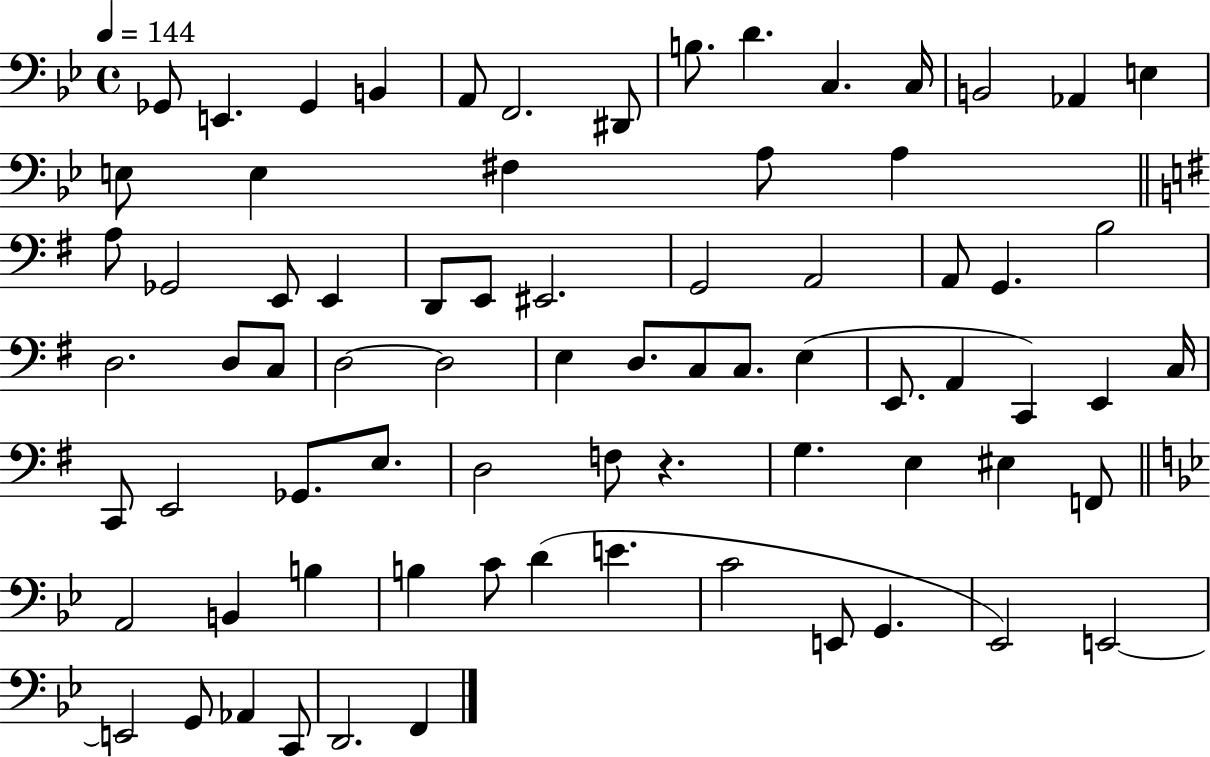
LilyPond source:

{
  \clef bass
  \time 4/4
  \defaultTimeSignature
  \key bes \major
  \tempo 4 = 144
  ges,8 e,4. ges,4 b,4 | a,8 f,2. dis,8 | b8. d'4. c4. c16 | b,2 aes,4 e4 | \break e8 e4 fis4 a8 a4 | \bar "||" \break \key g \major a8 ges,2 e,8 e,4 | d,8 e,8 eis,2. | g,2 a,2 | a,8 g,4. b2 | \break d2. d8 c8 | d2~ d2 | e4 d8. c8 c8. e4( | e,8. a,4 c,4) e,4 c16 | \break c,8 e,2 ges,8. e8. | d2 f8 r4. | g4. e4 eis4 f,8 | \bar "||" \break \key bes \major a,2 b,4 b4 | b4 c'8 d'4( e'4. | c'2 e,8 g,4. | ees,2) e,2~ | \break e,2 g,8 aes,4 c,8 | d,2. f,4 | \bar "|."
}